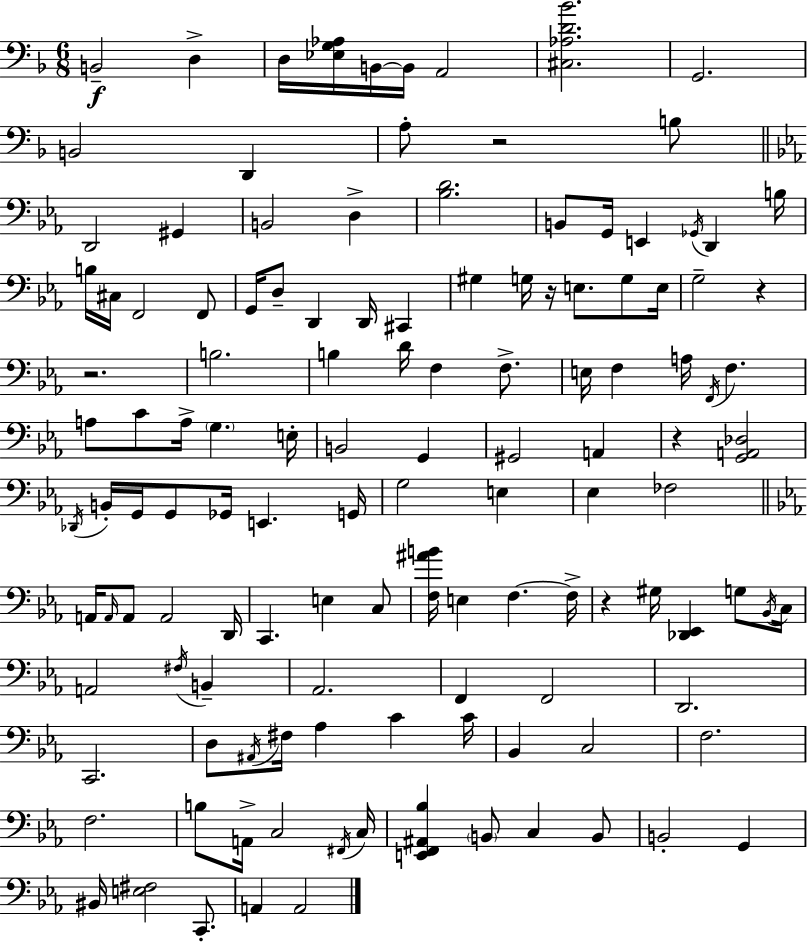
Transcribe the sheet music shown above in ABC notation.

X:1
T:
M:6/8
L:1/8
K:Dm clef=bass
!f!!tenuto!=B,,4 !accent!D,2 | D,/2 [_E,G,_A,]/2 =B,,/2- =B,,/2 =A,,4 | [^C,_A,DB]6 | G,,6 |
=B,,4 D,,2 | .A, z4 =B, ||
K:Eb clef=bass
D,,4 ^G,,2 | =B,,4 !accent!D,2 | [B,D]6 | =B,, G,,/2 =E,,2 {/_G,,/2} D,,2 =B,/2 |
=B,/2 ^C,/2 F,,4 F,, | G,,/2 !tenuto!D, D,,2 D,,/2 ^C,,2 | ^G,2 =G,/2 z/2 =E,3/2 =G, =E,/2 | !tenuto!G,4 z2 |
z6 | =B,6 | =B,2 D/2 F,2 !accent!F,3/2 | =E,/2 F,2 =A,/2 {/F,,/2} F,3 |
=A, C !accent!=A,/2 G,3 .=E,/2 | =B,,4 G,,2 | ^G,,4 =A,,2 | z2 [G,,=A,,_D,]4 |
{/_D,,/2} .=B,,/2 G,,/2 G,, _G,,/2 =E,,3 =G,,/2 | G,4 =E,2 | E,2 _F,4 ||
K:Eb clef=bass
=A,,/2 {=A,,/2} =A,, =A,,4 D,,/2 | C,,3 =E,2 C, | [F,^A=B]/2 =E,2 F,3- !accent!F,/2 | z2 ^G,/2 [_D,,E,,]2 =G, {/B,,/2} C,/2 |
=A,,4 {/^F,/2} !tenuto!=B,,2 | A,,6 | F,,2 F,,4 | D,,6 |
C,,6 | D, {/^A,,/2} ^F,/2 _A,2 C2 C/2 | B,,2 C,4 | F,6 |
F,6 | =B, !accent!=A,,/2 C,4 {/^F,,/2} C,/2 | [=E,,F,,^A,,B,]2 =B,, C,2 =B,, | .=B,,4 G,,2 |
^B,,/2 [=E,^F,]4 .C,,3/2 | =A,,2 =A,,4 |]